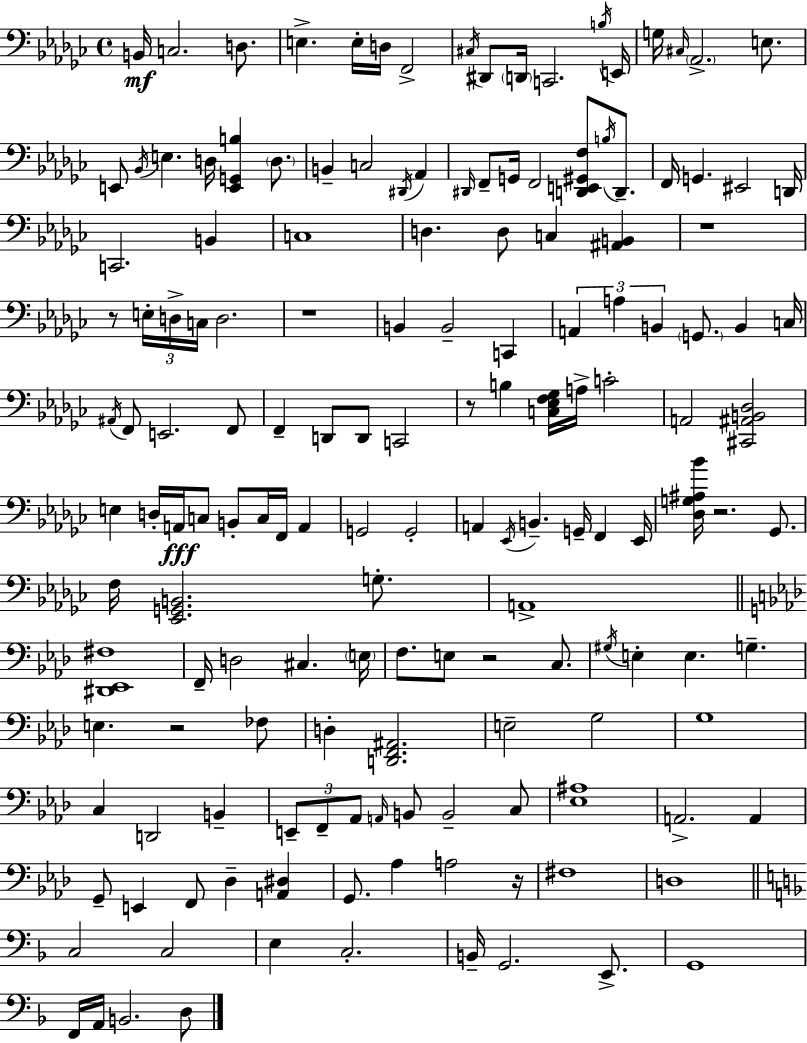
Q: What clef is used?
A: bass